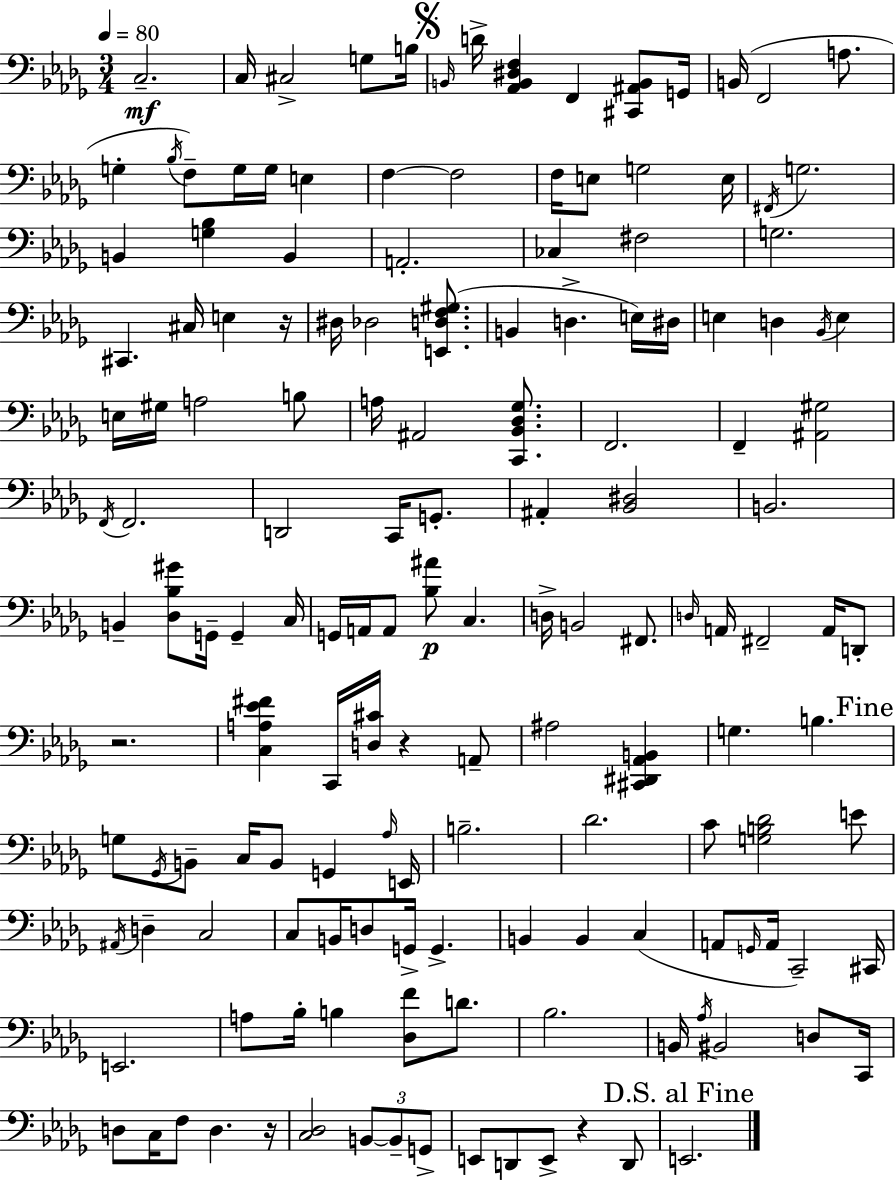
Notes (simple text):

C3/h. C3/s C#3/h G3/e B3/s {B2/s} D4/s [Ab2,B2,D#3,F3]/q F2/q [C#2,A#2,B2]/e G2/s B2/s F2/h A3/e. G3/q {Bb3/s} F3/e G3/s G3/s E3/q F3/q F3/h F3/s E3/e G3/h E3/s {F#2/s} G3/h. B2/q [G3,Bb3]/q B2/q A2/h. Cb3/q F#3/h G3/h. C#2/q. C#3/s E3/q R/s D#3/s Db3/h [E2,D3,F3,G#3]/e. B2/q D3/q. E3/s D#3/s E3/q D3/q {Bb2/s} E3/q E3/s G#3/s A3/h B3/e A3/s A#2/h [C2,Bb2,Db3,Gb3]/e. F2/h. F2/q [A#2,G#3]/h {F2/s} F2/h. D2/h C2/s G2/e. A#2/q [Bb2,D#3]/h B2/h. B2/q [Db3,Bb3,G#4]/e G2/s G2/q C3/s G2/s A2/s A2/e [Bb3,A#4]/e C3/q. D3/s B2/h F#2/e. {D3/s} A2/s F#2/h A2/s D2/e R/h. [C3,A3,Eb4,F#4]/q C2/s [D3,C#4]/s R/q A2/e A#3/h [C#2,D#2,Ab2,B2]/q G3/q. B3/q. G3/e {Gb2/s} B2/e C3/s B2/e G2/q {Ab3/s} E2/s B3/h. Db4/h. C4/e [G3,B3,Db4]/h E4/e {A#2/s} D3/q C3/h C3/e B2/s D3/e G2/s G2/q. B2/q B2/q C3/q A2/e {G2/s} A2/s C2/h C#2/s E2/h. A3/e Bb3/s B3/q [Db3,F4]/e D4/e. Bb3/h. B2/s {Ab3/s} B#2/h D3/e C2/s D3/e C3/s F3/e D3/q. R/s [C3,Db3]/h 3(B2/e B2/e G2/e) E2/e D2/e E2/e R/q D2/e E2/h.